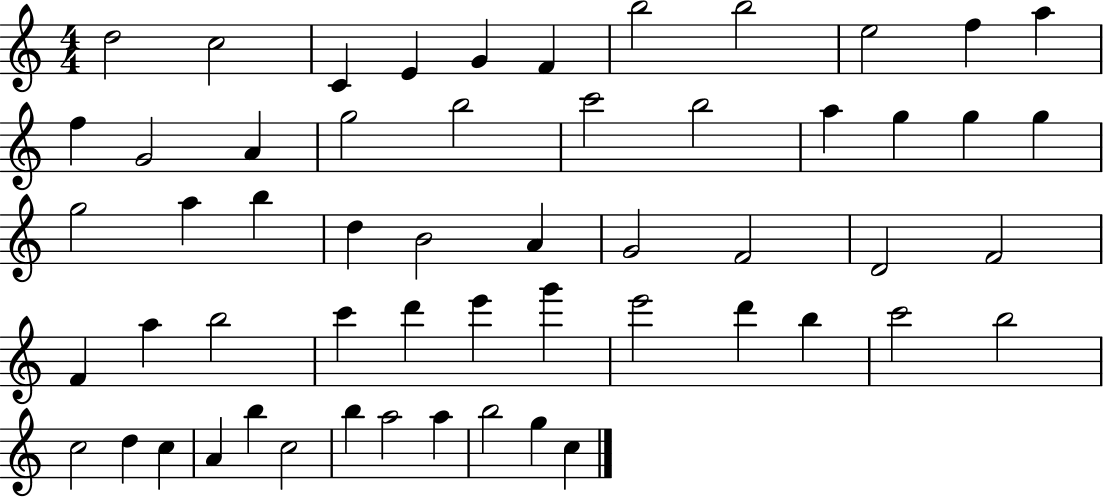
{
  \clef treble
  \numericTimeSignature
  \time 4/4
  \key c \major
  d''2 c''2 | c'4 e'4 g'4 f'4 | b''2 b''2 | e''2 f''4 a''4 | \break f''4 g'2 a'4 | g''2 b''2 | c'''2 b''2 | a''4 g''4 g''4 g''4 | \break g''2 a''4 b''4 | d''4 b'2 a'4 | g'2 f'2 | d'2 f'2 | \break f'4 a''4 b''2 | c'''4 d'''4 e'''4 g'''4 | e'''2 d'''4 b''4 | c'''2 b''2 | \break c''2 d''4 c''4 | a'4 b''4 c''2 | b''4 a''2 a''4 | b''2 g''4 c''4 | \break \bar "|."
}